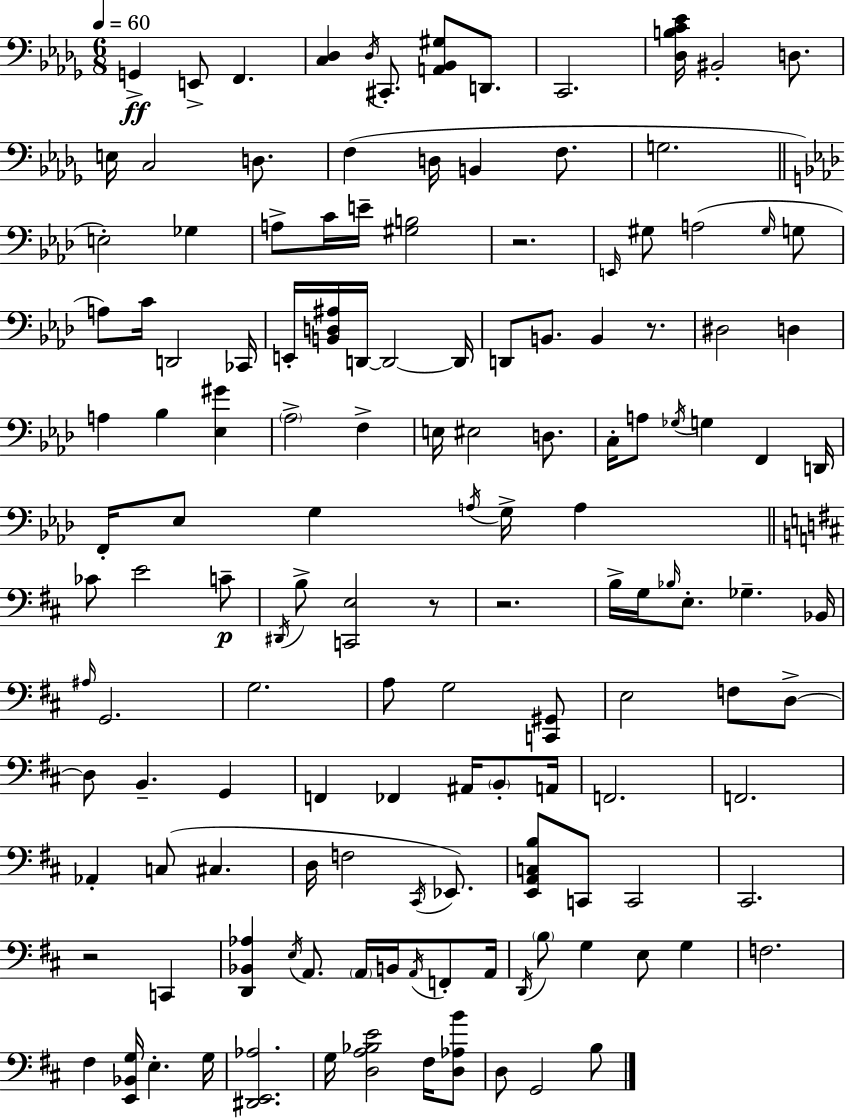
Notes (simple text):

G2/q E2/e F2/q. [C3,Db3]/q {Db3/s} C#2/e. [A2,Bb2,G#3]/e D2/e. C2/h. [Db3,B3,C4,Eb4]/s B#2/h D3/e. E3/s C3/h D3/e. F3/q D3/s B2/q F3/e. G3/h. E3/h Gb3/q A3/e C4/s E4/s [G#3,B3]/h R/h. {E2/s} G#3/e A3/h {G#3/s} G3/e A3/e C4/s D2/h Cb2/s E2/s [B2,D3,A#3]/s D2/s D2/h D2/s D2/e B2/e. B2/q R/e. D#3/h D3/q A3/q Bb3/q [Eb3,G#4]/q Ab3/h F3/q E3/s E#3/h D3/e. C3/s A3/e {Gb3/s} G3/q F2/q D2/s F2/s Eb3/e G3/q {A3/s} G3/s A3/q Cb4/e E4/h C4/e {D#2/s} B3/e [C2,E3]/h R/e R/h. B3/s G3/s {Bb3/s} E3/e. Gb3/q. Bb2/s {A#3/s} G2/h. G3/h. A3/e G3/h [C2,G#2]/e E3/h F3/e D3/e D3/e B2/q. G2/q F2/q Fb2/q A#2/s B2/e A2/s F2/h. F2/h. Ab2/q C3/e C#3/q. D3/s F3/h {C#2/s} Eb2/e. [E2,A2,C3,B3]/e C2/e C2/h C#2/h. R/h C2/q [D2,Bb2,Ab3]/q {E3/s} A2/e. A2/s B2/s {A2/s} F2/e A2/s {D2/s} B3/e G3/q E3/e G3/q F3/h. F#3/q [E2,Bb2,G3]/s E3/q. G3/s [D#2,E2,Ab3]/h. G3/s [D3,A3,Bb3,E4]/h F#3/s [D3,Ab3,B4]/e D3/e G2/h B3/e